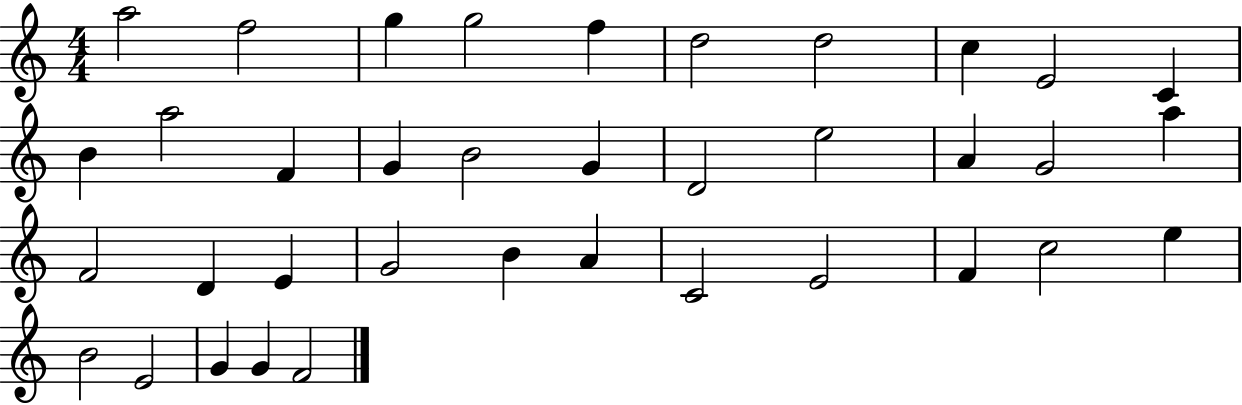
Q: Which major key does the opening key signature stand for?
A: C major